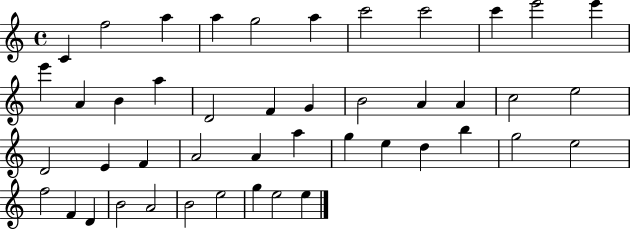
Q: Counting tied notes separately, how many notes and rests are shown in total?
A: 45